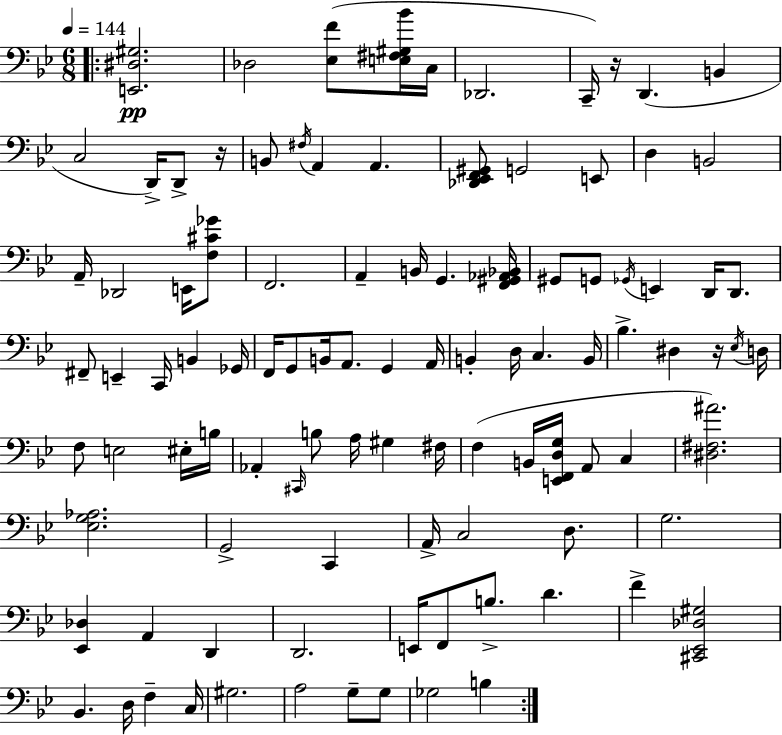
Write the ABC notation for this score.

X:1
T:
M:6/8
L:1/8
Q:1/4=144
K:Bb clef=bass
|: !pp![=E,,^D,^G,]6 | _D,4 ([E,F] [=E,^F,^G,B]/2 C,/2 | _D,,6 | !tenuto!C,,/2) z/2 (D,,3 =B,,2 |
C,4 !accent!D,,/2) !accent!D,, z/2 | =B,, {/^F,/2} A,,2 A,,3 | [_D,,E,,F,,^G,,] =G,,4 =E,, | D,2 =B,,4 |
!tenuto!A,,/2 _D,,4 =E,,/2 [F,^C_G] | F,,6 | !tenuto!A,,2 =B,,/2 G,,3 [F,,^G,,_A,,_B,,]/2 | ^G,, =G,, {/_G,,/2} =E,,2 D,,/2 D,,3/2 |
!tenuto!^F,, !tenuto!=E,,2 C,,/2 =B,,2 _G,,/2 | F,,/2 G,, =B,,/2 A,,3/2 G,,2 A,,/2 | .=B,,2 D,/2 C,3 =B,,/2 | !accent!B,3 ^D,2 z/2 {/E,/2} =D,/2 |
F, =E,4 .^E,/2 =B,/2 | ._A,,2 {^C,,/2} =B, =A,/2 ^G,2 ^F,/2 | (F,2 =B,,/2 [=E,,F,,D,G,]/2 A,, C,2 | [^D,^F,^A]6) |
[E,G,_A,]6 | !accent!G,,4 C,,2 | !accent!A,,/2 C,4 D,3/2 | G,6 |
[E,,_D,]2 A,,2 =D,,2 | D,,6 | =E,,/2 F,, !accent!=B,3/2 D3 | !accent!F2 [^C,,E,,_D,^G,]4 |
B,,3 D,/2 !tenuto!F,2 C,/2 | ^G,6 | A,4 !tenuto!G, G, | _G,4 =B,2 :|